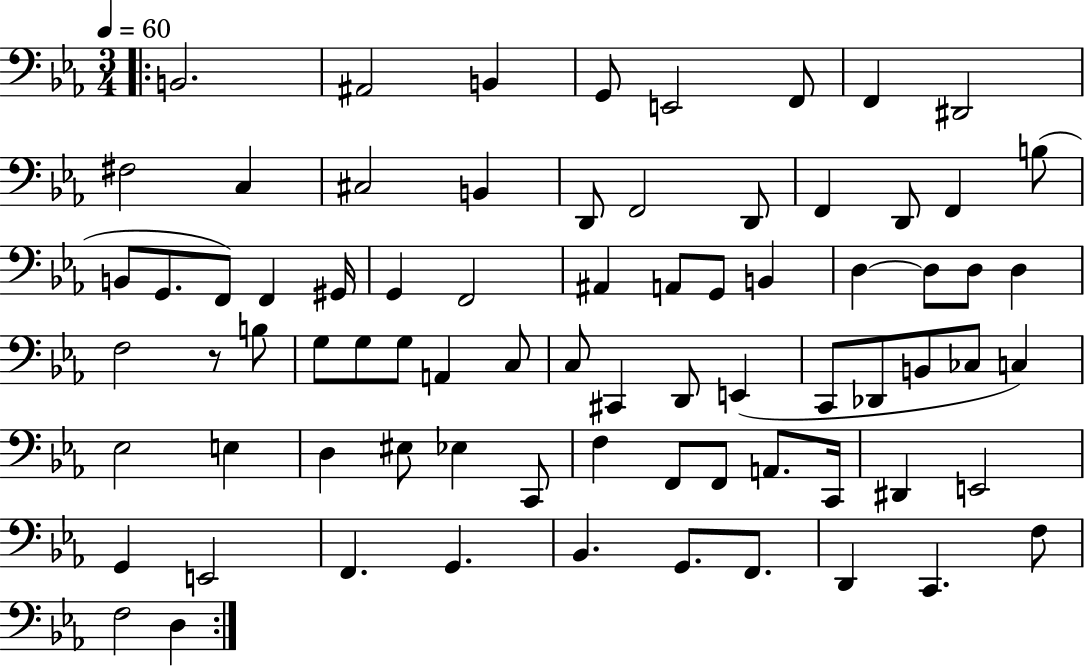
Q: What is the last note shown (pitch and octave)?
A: D3